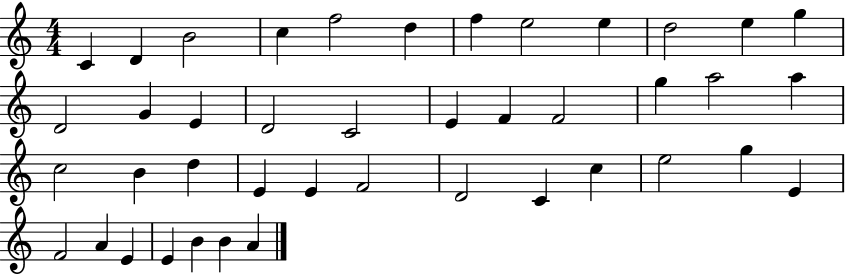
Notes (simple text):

C4/q D4/q B4/h C5/q F5/h D5/q F5/q E5/h E5/q D5/h E5/q G5/q D4/h G4/q E4/q D4/h C4/h E4/q F4/q F4/h G5/q A5/h A5/q C5/h B4/q D5/q E4/q E4/q F4/h D4/h C4/q C5/q E5/h G5/q E4/q F4/h A4/q E4/q E4/q B4/q B4/q A4/q